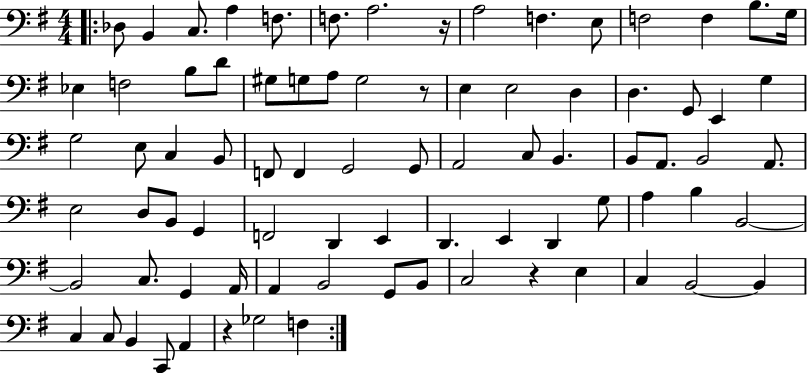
{
  \clef bass
  \numericTimeSignature
  \time 4/4
  \key g \major
  \repeat volta 2 { \bar ".|:" des8 b,4 c8. a4 f8. | f8. a2. r16 | a2 f4. e8 | f2 f4 b8. g16 | \break ees4 f2 b8 d'8 | gis8 g8 a8 g2 r8 | e4 e2 d4 | d4. g,8 e,4 g4 | \break g2 e8 c4 b,8 | f,8 f,4 g,2 g,8 | a,2 c8 b,4. | b,8 a,8. b,2 a,8. | \break e2 d8 b,8 g,4 | f,2 d,4 e,4 | d,4. e,4 d,4 g8 | a4 b4 b,2~ | \break b,2 c8. g,4 a,16 | a,4 b,2 g,8 b,8 | c2 r4 e4 | c4 b,2~ b,4 | \break c4 c8 b,4 c,8 a,4 | r4 ges2 f4 | }
}